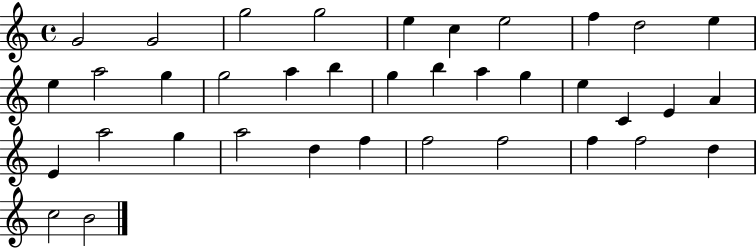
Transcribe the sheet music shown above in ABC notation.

X:1
T:
M:C
L:1/8
K:C
G4 G4 | g4 g4 | e2 c2 e4 | f2 d4 e2 |
e2 a4 g2 | g4 a2 b2 | g2 b2 a2 g2 | e2 C2 E2 A2 |
E2 a4 g2 | a4 d2 f2 | f4 f4 | f2 f4 d2 |
c4 B4 |]